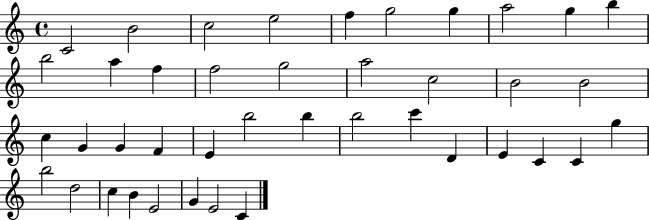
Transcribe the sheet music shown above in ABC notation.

X:1
T:
M:C
L:1/8
K:C
C4 B4 | c4 e4 | f2 g4 g2 | a4 g2 b2 |
b4 a2 f2 | f4 g4 | a4 c4 | B4 B4 |
c2 G2 G2 F2 | E2 b4 b2 | b4 c'2 D2 | E2 C2 C2 g2 |
b4 d4 | c2 B2 E4 | G2 E4 C2 |]